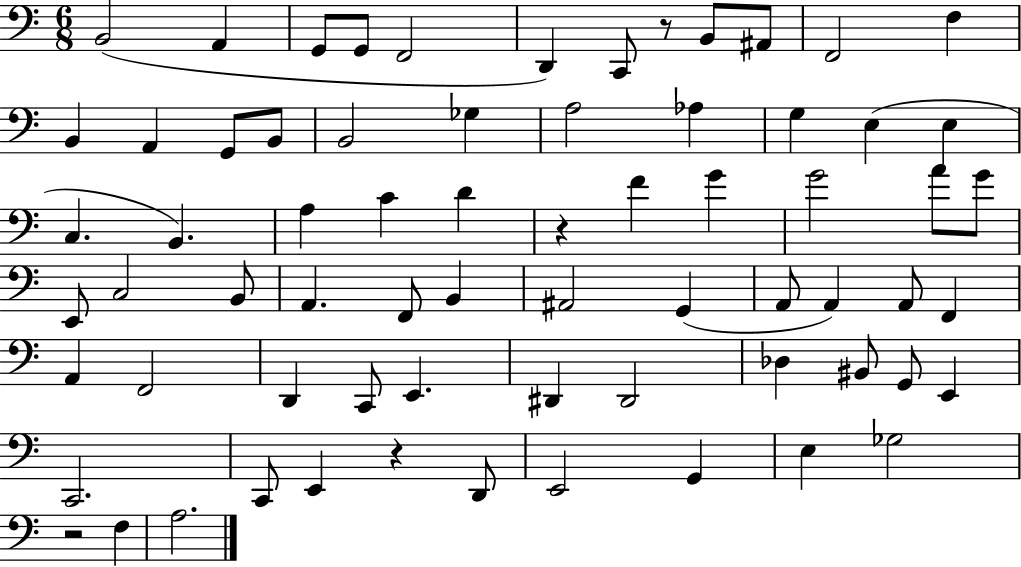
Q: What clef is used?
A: bass